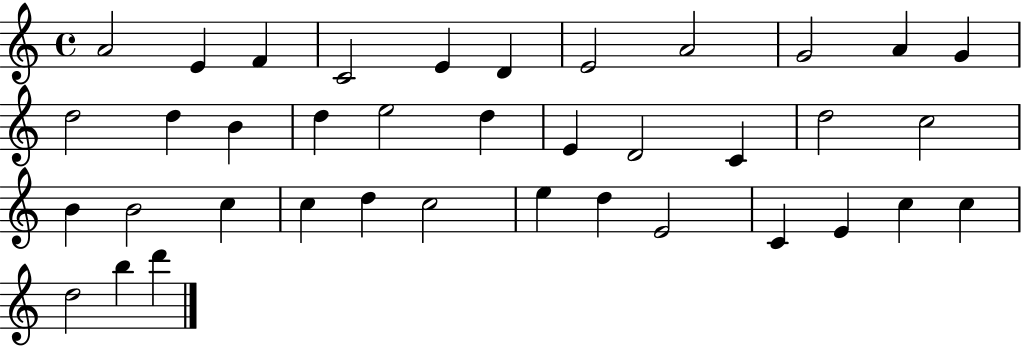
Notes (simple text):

A4/h E4/q F4/q C4/h E4/q D4/q E4/h A4/h G4/h A4/q G4/q D5/h D5/q B4/q D5/q E5/h D5/q E4/q D4/h C4/q D5/h C5/h B4/q B4/h C5/q C5/q D5/q C5/h E5/q D5/q E4/h C4/q E4/q C5/q C5/q D5/h B5/q D6/q